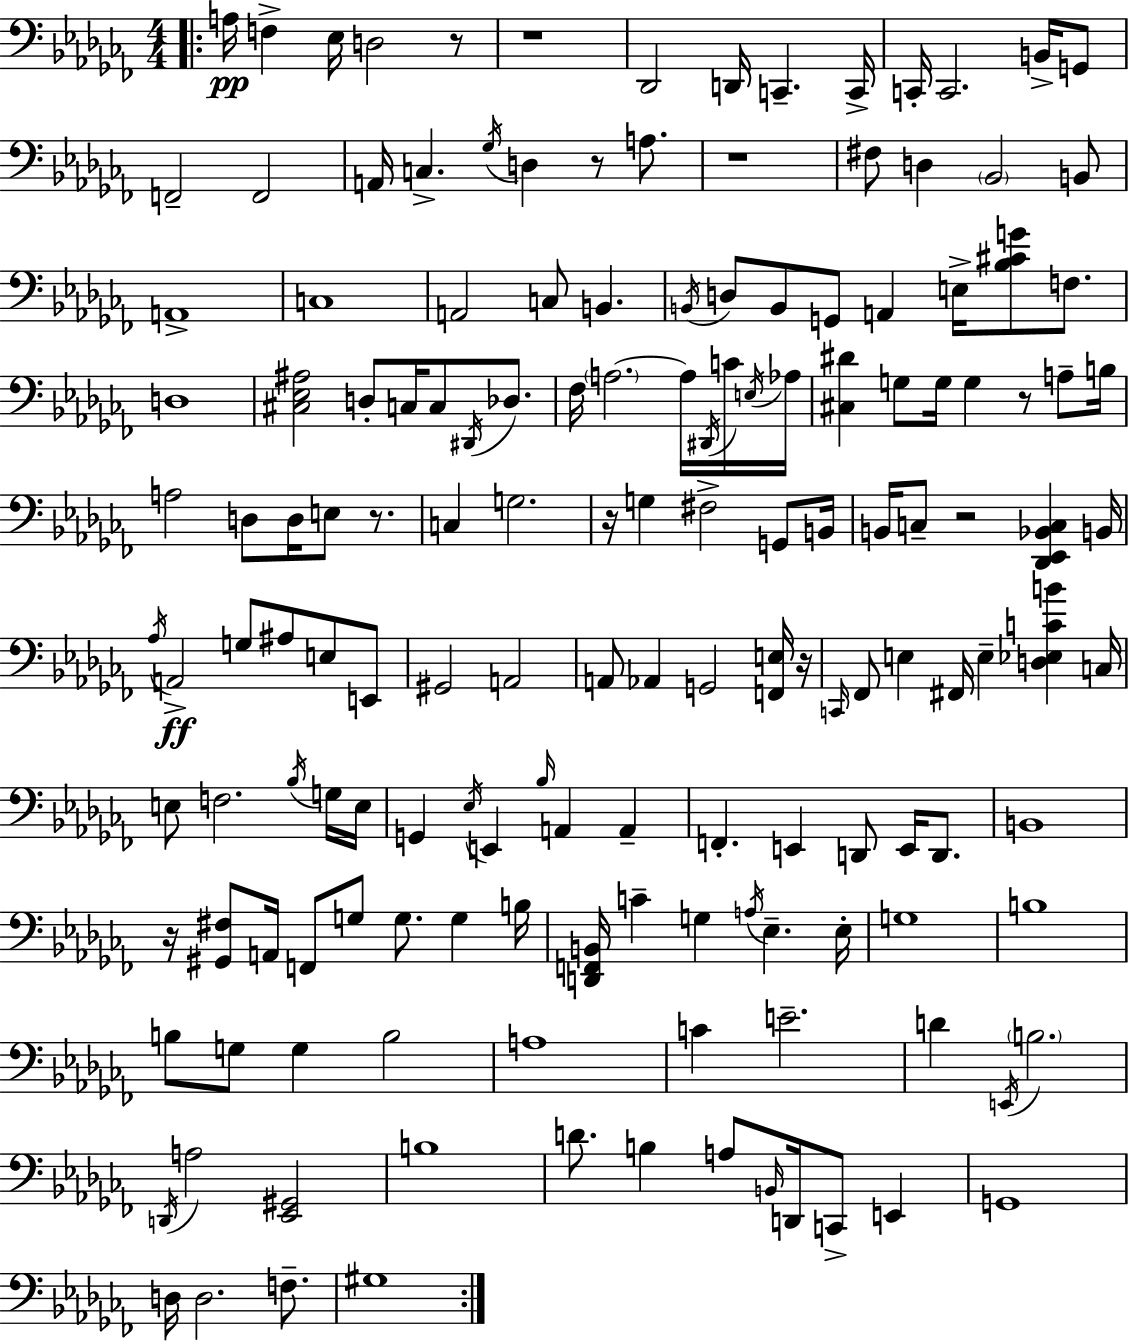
{
  \clef bass
  \numericTimeSignature
  \time 4/4
  \key aes \minor
  \repeat volta 2 { \bar ".|:" a16\pp f4-> ees16 d2 r8 | r1 | des,2 d,16 c,4.-- c,16-> | c,16-. c,2. b,16-> g,8 | \break f,2-- f,2 | a,16 c4.-> \acciaccatura { ges16 } d4 r8 a8. | r1 | fis8 d4 \parenthesize bes,2 b,8 | \break a,1-> | c1 | a,2 c8 b,4. | \acciaccatura { b,16 } d8 b,8 g,8 a,4 e16-> <bes cis' g'>8 f8. | \break d1 | <cis ees ais>2 d8-. c16 c8 \acciaccatura { dis,16 } des8. | fes16 \parenthesize a2.~ a16 \acciaccatura { dis,16 } c'16 \acciaccatura { e16 } aes16 | <cis dis'>4 g8 g16 g4 r8 a8-- b16 | \break a2 d8 d16 e8 r8. | c4 g2. | r16 g4 fis2-> g,8 b,16 | b,16 c8-- r2 <des, ees, bes, c>4 b,16 | \break \acciaccatura { aes16 }\ff a,2-> g8 ais8 e8 e,8 | gis,2 a,2 | a,8 aes,4 g,2 <f, e>16 r16 | \grace { c,16 } fes,8 e4 fis,16 e4-- <d ees c' b'>4 c16 | \break e8 f2. \acciaccatura { bes16 } g16 e16 | g,4 \acciaccatura { ees16 } e,4 \grace { bes16 } a,4 a,4-- | f,4.-. e,4 d,8 e,16 d,8. | b,1 | \break r16 <gis, fis>8 a,16 f,8 g8 g8. g4 b16 | <d, f, b,>16 c'4-- g4 \acciaccatura { a16 } ees4.-- ees16-. | g1 | b1 | \break b8 g8 g4 b2 | a1 | c'4 e'2.-- | d'4 \acciaccatura { e,16 } \parenthesize b2. | \break \acciaccatura { d,16 } a2 <ees, gis,>2 | b1 | d'8. b4 a8 \grace { b,16 } d,16 c,8-> e,4 | g,1 | \break d16 d2. f8.-- | gis1 | }
}